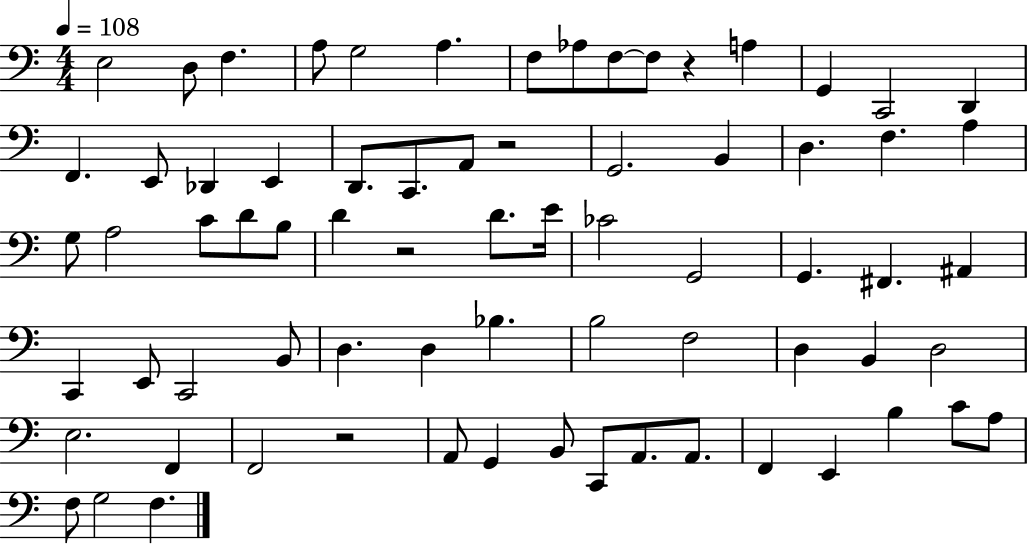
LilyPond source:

{
  \clef bass
  \numericTimeSignature
  \time 4/4
  \key c \major
  \tempo 4 = 108
  e2 d8 f4. | a8 g2 a4. | f8 aes8 f8~ f8 r4 a4 | g,4 c,2 d,4 | \break f,4. e,8 des,4 e,4 | d,8. c,8. a,8 r2 | g,2. b,4 | d4. f4. a4 | \break g8 a2 c'8 d'8 b8 | d'4 r2 d'8. e'16 | ces'2 g,2 | g,4. fis,4. ais,4 | \break c,4 e,8 c,2 b,8 | d4. d4 bes4. | b2 f2 | d4 b,4 d2 | \break e2. f,4 | f,2 r2 | a,8 g,4 b,8 c,8 a,8. a,8. | f,4 e,4 b4 c'8 a8 | \break f8 g2 f4. | \bar "|."
}